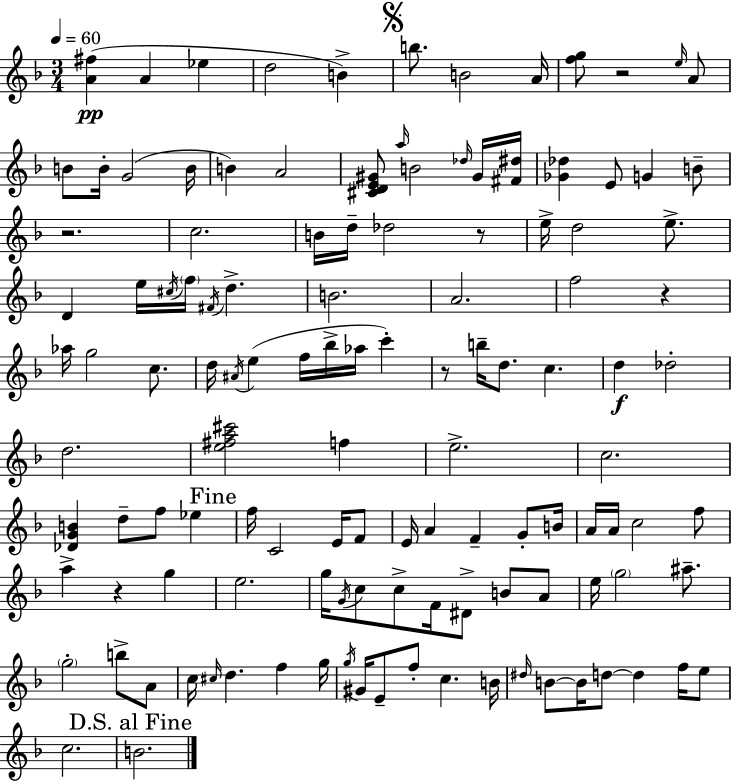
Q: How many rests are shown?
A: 6